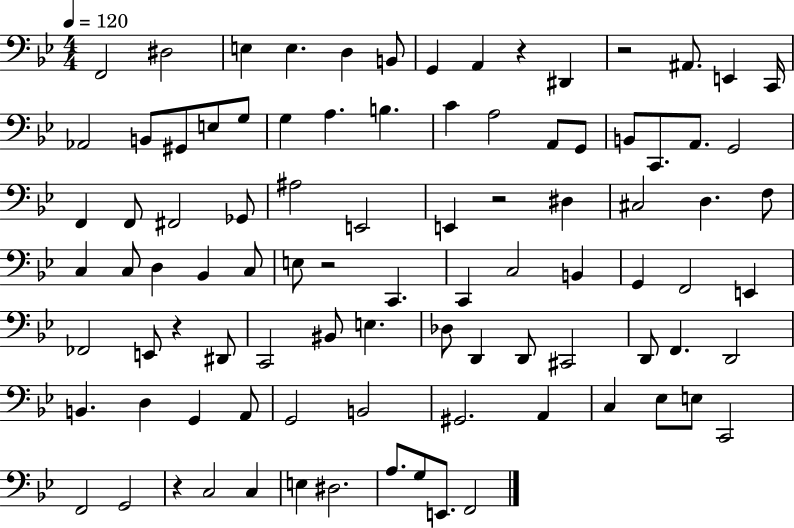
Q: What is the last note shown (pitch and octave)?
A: F2